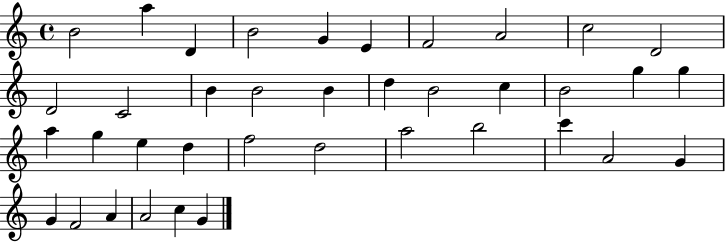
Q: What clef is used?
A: treble